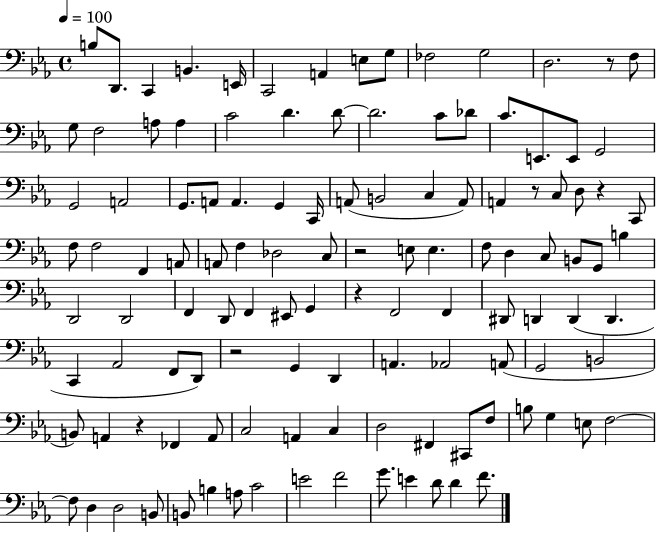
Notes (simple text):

B3/e D2/e. C2/q B2/q. E2/s C2/h A2/q E3/e G3/e Fb3/h G3/h D3/h. R/e F3/e G3/e F3/h A3/e A3/q C4/h D4/q. D4/e D4/h. C4/e Db4/e C4/e. E2/e. E2/e G2/h G2/h A2/h G2/e. A2/e A2/q. G2/q C2/s A2/e B2/h C3/q A2/e A2/q R/e C3/e D3/e R/q C2/e F3/e F3/h F2/q A2/e A2/e F3/q Db3/h C3/e R/h E3/e E3/q. F3/e D3/q C3/e B2/e G2/e B3/q D2/h D2/h F2/q D2/e F2/q E#2/e G2/q R/q F2/h F2/q D#2/e D2/q D2/q D2/q. C2/q Ab2/h F2/e D2/e R/h G2/q D2/q A2/q. Ab2/h A2/e G2/h B2/h B2/e A2/q R/q Fb2/q A2/e C3/h A2/q C3/q D3/h F#2/q C#2/e F3/e B3/e G3/q E3/e F3/h F3/e D3/q D3/h B2/e B2/e B3/q A3/e C4/h E4/h F4/h G4/e. E4/q D4/e D4/q F4/e.